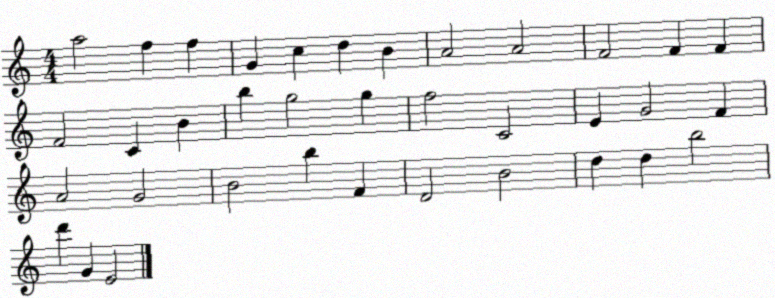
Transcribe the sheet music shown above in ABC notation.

X:1
T:
M:4/4
L:1/8
K:C
a4 f2 f2 | G2 c2 d2 B2 | A4 A4 | F4 F2 F2 |
F4 C2 B2 | b2 g4 g2 | f4 C4 | E2 G4 F2 |
A4 G4 | B4 b2 F2 | D4 B4 | d2 d2 b4 |
d'2 G2 E4 |]